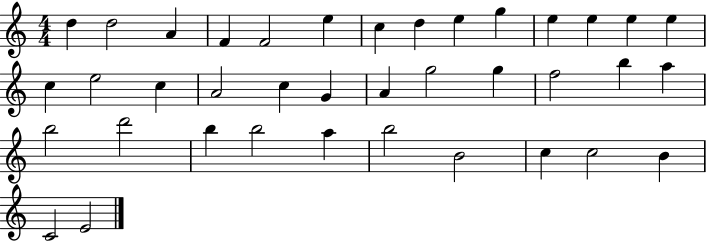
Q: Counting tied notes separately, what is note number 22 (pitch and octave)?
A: G5